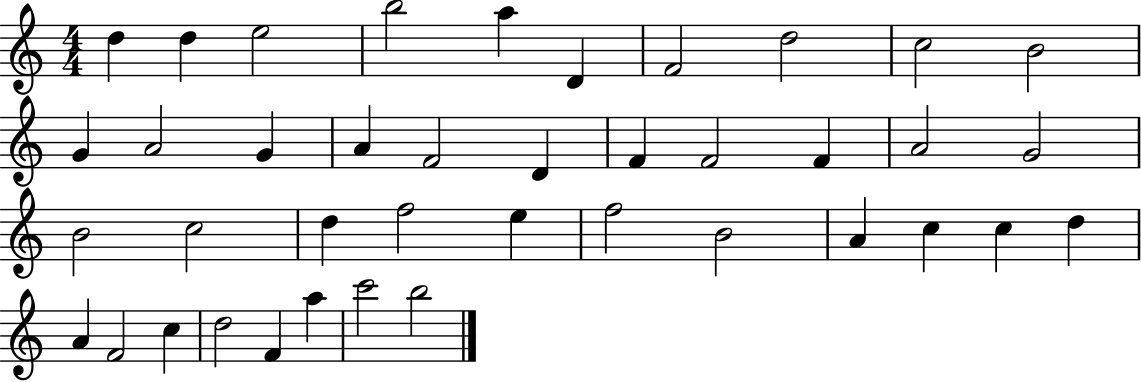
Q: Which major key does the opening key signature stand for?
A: C major